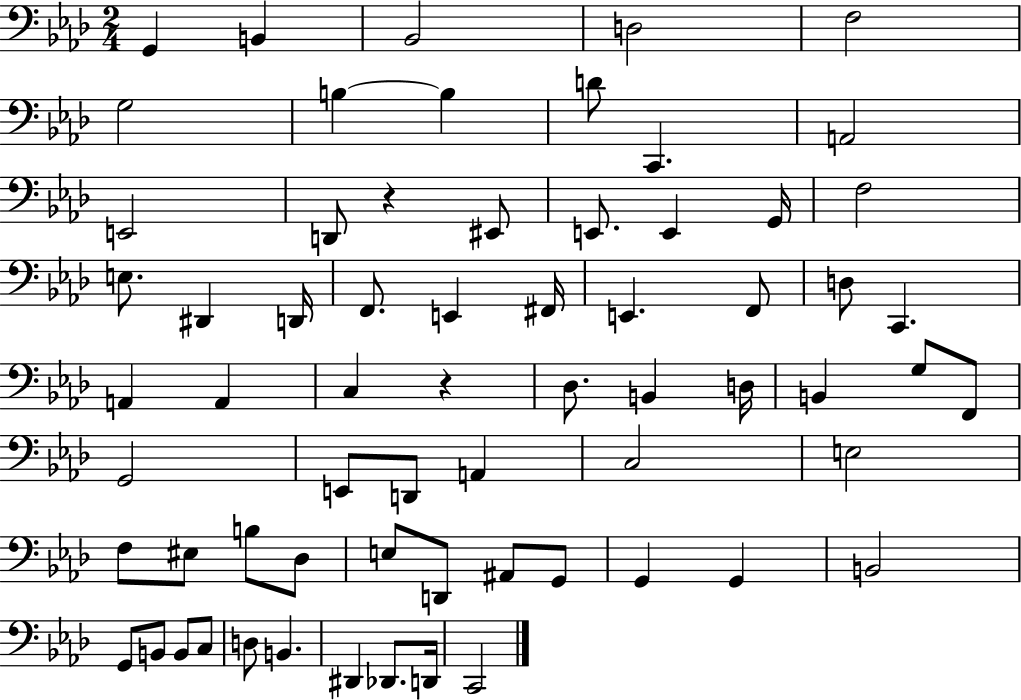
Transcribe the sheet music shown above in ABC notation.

X:1
T:
M:2/4
L:1/8
K:Ab clef=bass
G,,2 =B,,2 | B,,4 | =D,4 | F,4 |
G,4 | =B,2- =B,2 | =D C,,3 | =A,,4 |
=E,,4 | =D,, z2 ^E,, | =E,,3/2 =E,,2 G,,/2 | F,4 |
=E,3/2 ^D,,2 =D,,/2 | F,,3/2 =E,,2 ^F,,/2 | =E,,3 F,, | =D, C,,3 |
=A,,2 =A,,2 | C,2 z2 | D,3/2 =B,,2 =D,/2 | =B,,2 G, F,, |
G,,4 | =E,, =D,, =A,,2 | C,4 | =E,4 |
F, ^E, =B, D, | =E, =D,, ^A,, G,, | G,,2 G,,2 | =B,,4 |
G,, =B,, =B,, C, | =D, =B,,3 | ^D,,2 _D,,3/2 =D,,/2 | C,,4 |]